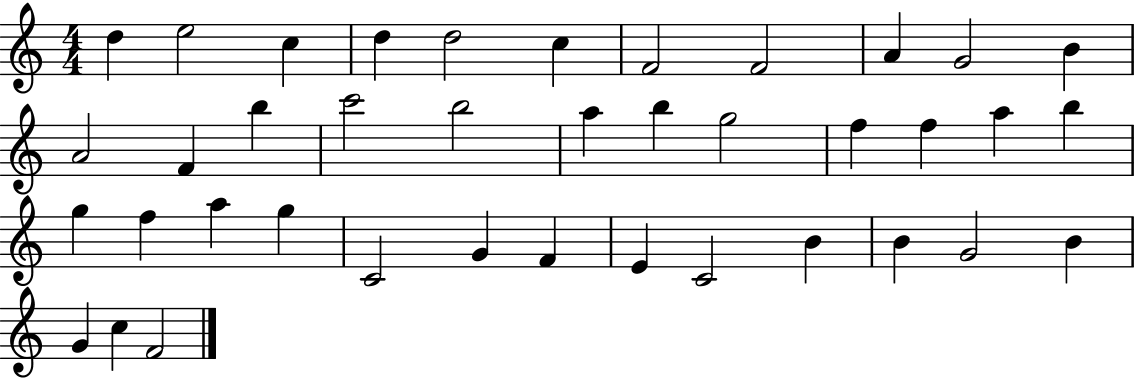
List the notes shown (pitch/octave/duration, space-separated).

D5/q E5/h C5/q D5/q D5/h C5/q F4/h F4/h A4/q G4/h B4/q A4/h F4/q B5/q C6/h B5/h A5/q B5/q G5/h F5/q F5/q A5/q B5/q G5/q F5/q A5/q G5/q C4/h G4/q F4/q E4/q C4/h B4/q B4/q G4/h B4/q G4/q C5/q F4/h